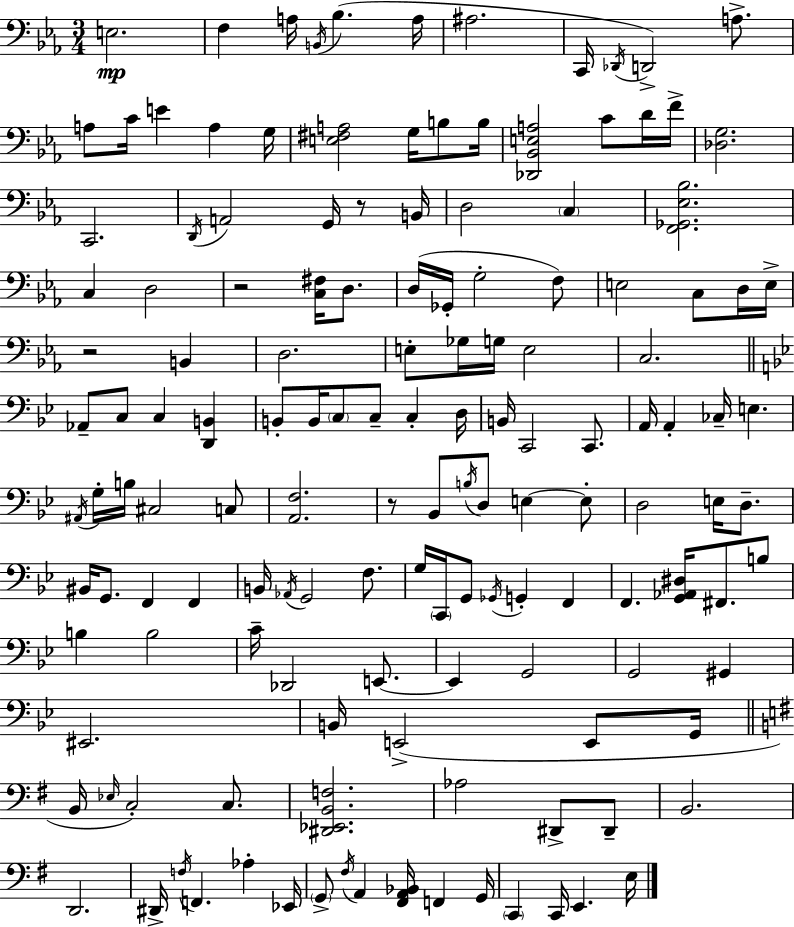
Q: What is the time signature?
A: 3/4